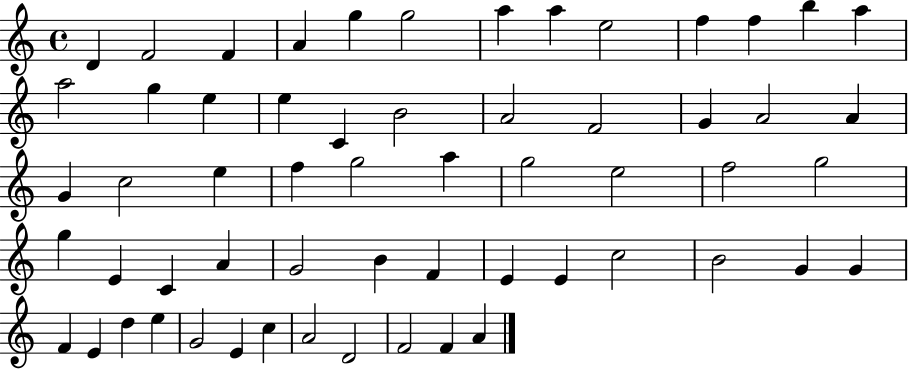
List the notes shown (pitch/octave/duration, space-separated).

D4/q F4/h F4/q A4/q G5/q G5/h A5/q A5/q E5/h F5/q F5/q B5/q A5/q A5/h G5/q E5/q E5/q C4/q B4/h A4/h F4/h G4/q A4/h A4/q G4/q C5/h E5/q F5/q G5/h A5/q G5/h E5/h F5/h G5/h G5/q E4/q C4/q A4/q G4/h B4/q F4/q E4/q E4/q C5/h B4/h G4/q G4/q F4/q E4/q D5/q E5/q G4/h E4/q C5/q A4/h D4/h F4/h F4/q A4/q